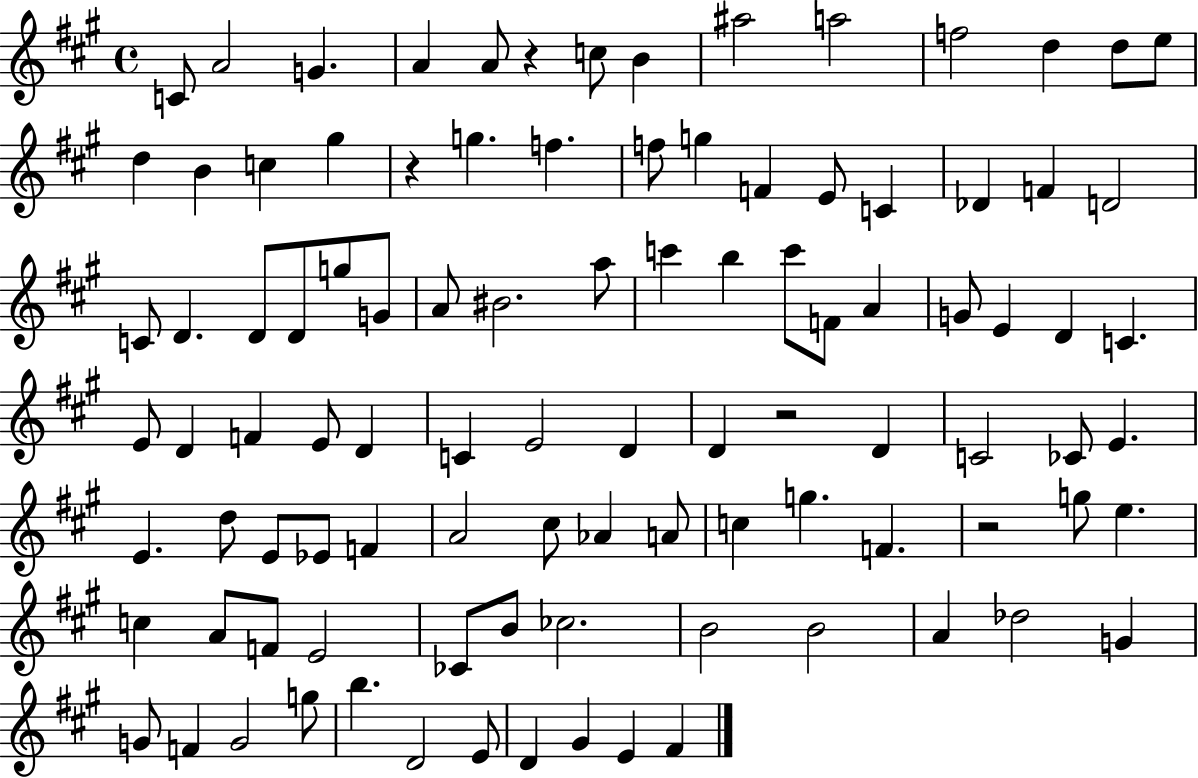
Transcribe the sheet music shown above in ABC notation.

X:1
T:
M:C
L:1/8
K:A
=C A4 =G3 | A2 A z2 =c B2 | ^a4 =a4 | =f4 d2 d e |
d2 B2 =c2 g2 | z2 =g3 =f3 | =f =g2 =F2 E =C2 | _D2 =F2 =D4 |
=C D3 D D =g =G | A ^B6 a | =c'2 b2 =c' =F A2 | =G E2 D2 =C3 |
E D2 =F2 E D2 | =C2 E4 D2 | D2 z4 D2 | =C4 _C E3 |
E3 d E _E =F2 | A4 c _A2 =A | =c2 =g3 =F3 | z4 =g e3 |
=c2 A =F E4 | _C B _c6 | B4 B4 | A2 _d4 =G2 |
=G =F2 =G4 =g | b3 D4 E | D2 G2 E2 F2 |]